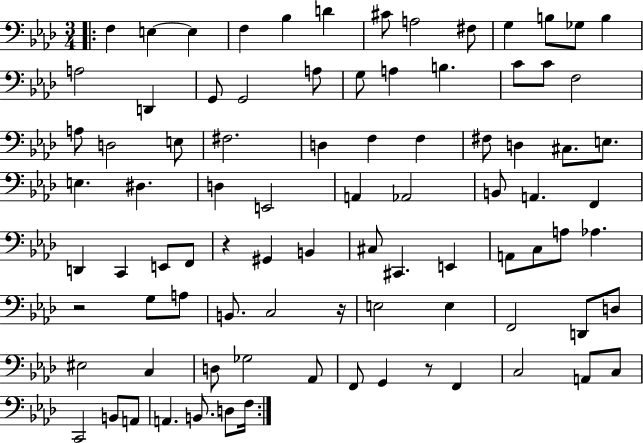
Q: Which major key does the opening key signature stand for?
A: Ab major